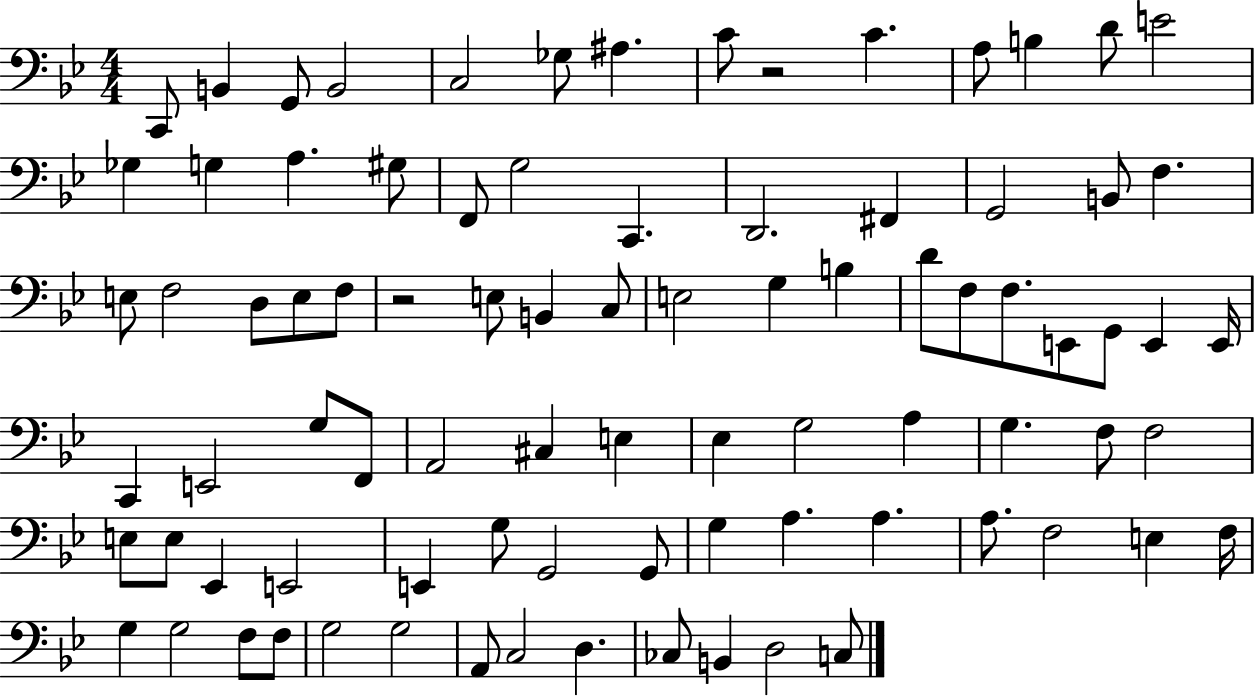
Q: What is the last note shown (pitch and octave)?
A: C3